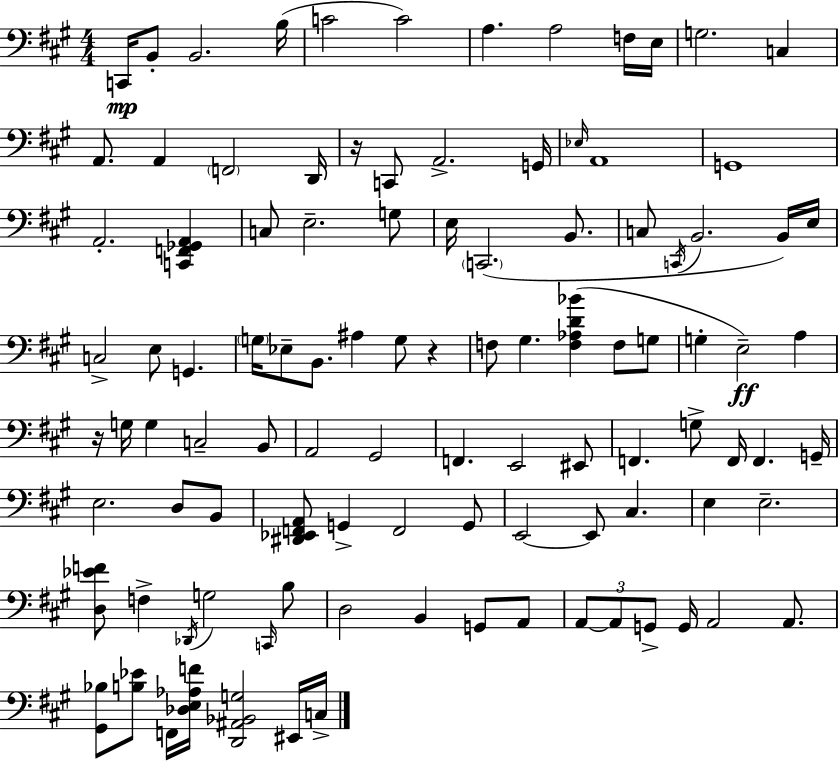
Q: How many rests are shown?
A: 3